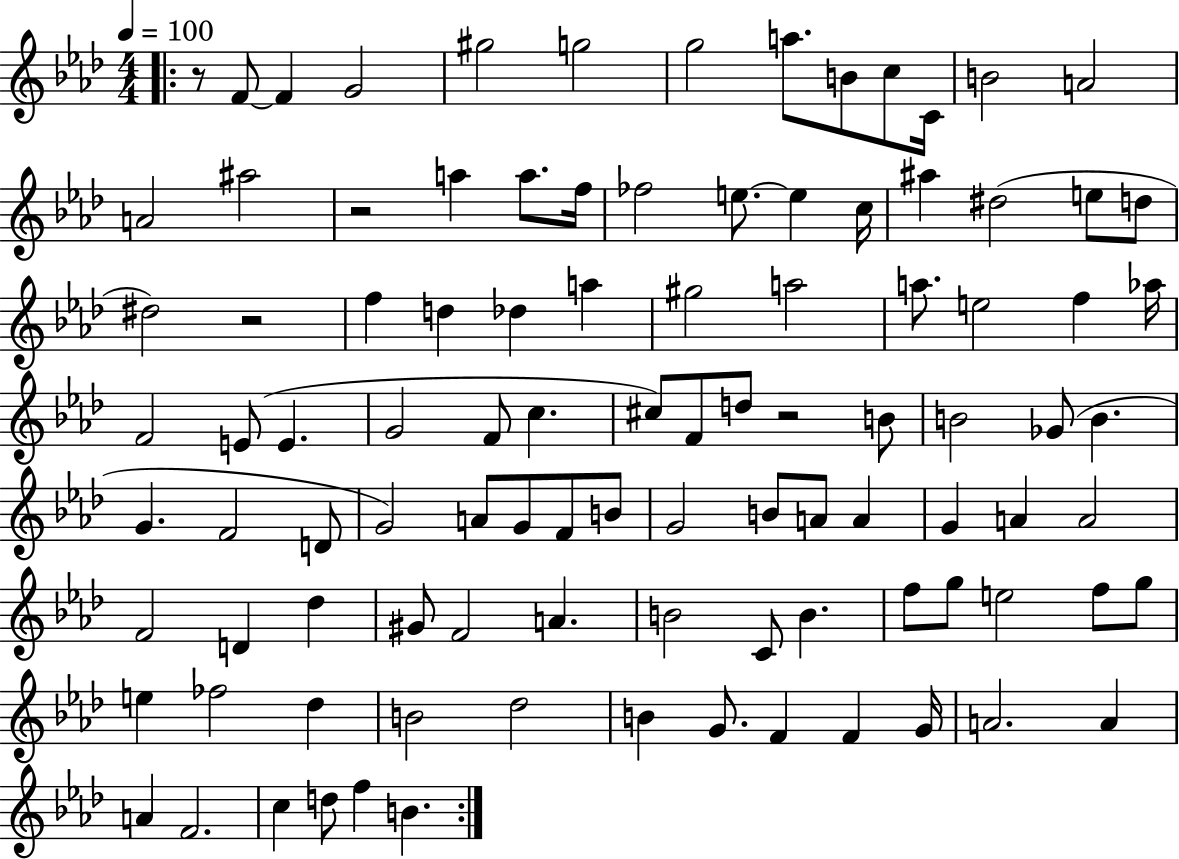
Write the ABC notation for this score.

X:1
T:
M:4/4
L:1/8
Q:1/4=100
K:Ab
|: z F- F2 G4 | ^g4 =g4 | g4 =a3/2 =B c C/2 | =B4 =A4 |
=A4 ^a4 | z4 =a2 =a3/2 f/2 | _f4 =e3/2- =e2 c/2 | ^a2 (^d4 =e =d |
^d4) z4 | f2 =d2 _d2 =a2 | ^g4 =a4 | =a3/2 =e4 f2 _a/2 |
F4 (=E =E3 | G4 F c3 | ^c) F =d z4 =B | =B4 (_G =B3 |
G3 F4 =D | G4) =A G F =B | G4 =B =A =A2 | G2 =A2 =A4 |
F4 =D2 _d2 | ^G F4 =A3 | =B4 C =B3 | f g =e4 f g |
=e2 _f4 d2 | =B4 d4 | =B2 G3/2 F2 F2 G/2 | =A6 =A2 |
=A2 F6 | c2 =d f2 =B3 :|